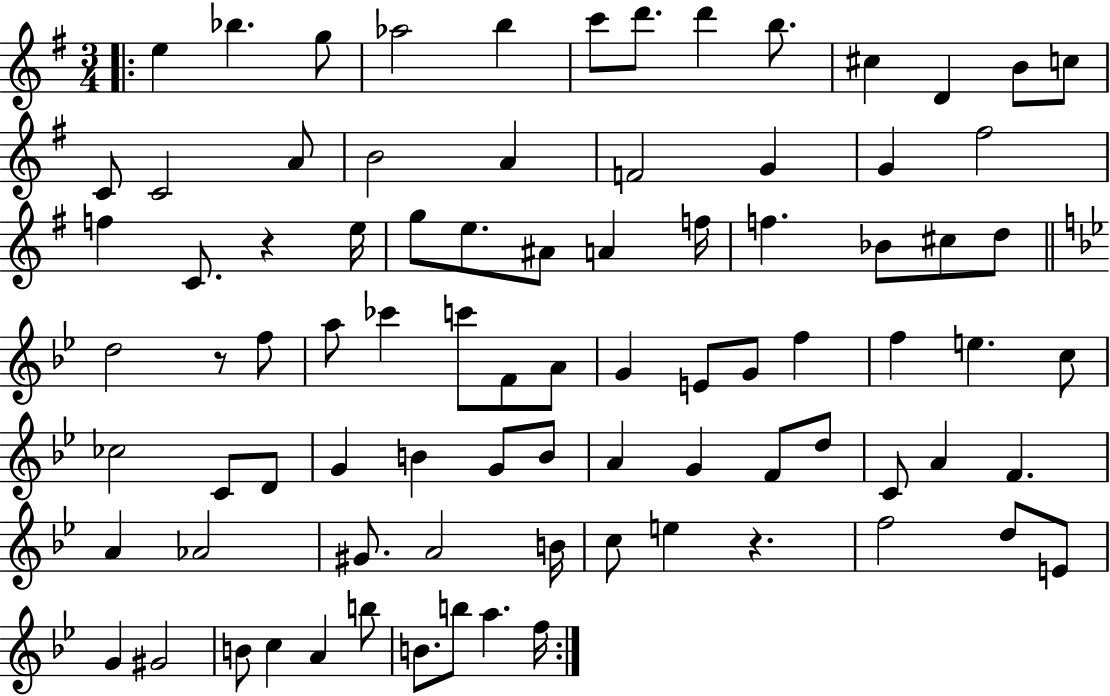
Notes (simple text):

E5/q Bb5/q. G5/e Ab5/h B5/q C6/e D6/e. D6/q B5/e. C#5/q D4/q B4/e C5/e C4/e C4/h A4/e B4/h A4/q F4/h G4/q G4/q F#5/h F5/q C4/e. R/q E5/s G5/e E5/e. A#4/e A4/q F5/s F5/q. Bb4/e C#5/e D5/e D5/h R/e F5/e A5/e Cb6/q C6/e F4/e A4/e G4/q E4/e G4/e F5/q F5/q E5/q. C5/e Cb5/h C4/e D4/e G4/q B4/q G4/e B4/e A4/q G4/q F4/e D5/e C4/e A4/q F4/q. A4/q Ab4/h G#4/e. A4/h B4/s C5/e E5/q R/q. F5/h D5/e E4/e G4/q G#4/h B4/e C5/q A4/q B5/e B4/e. B5/e A5/q. F5/s